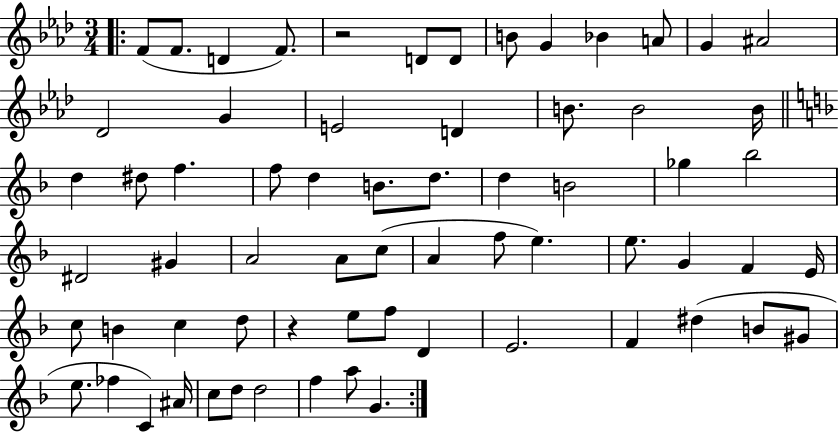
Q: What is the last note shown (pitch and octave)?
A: G4